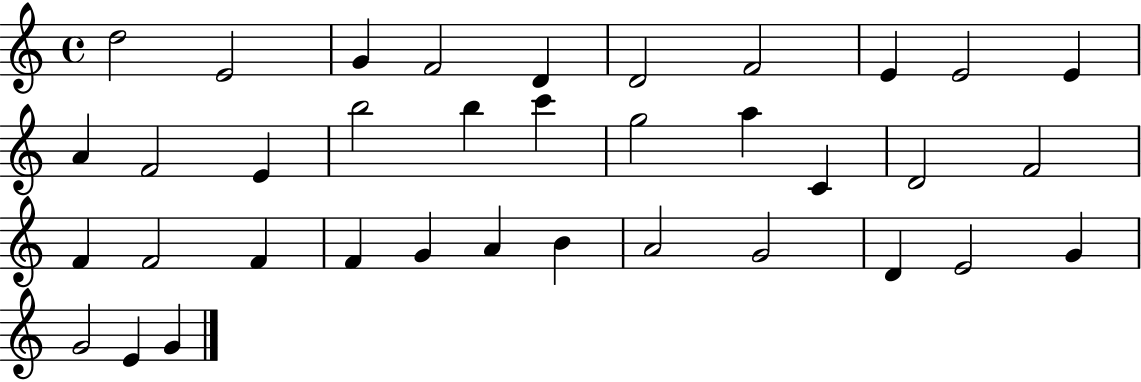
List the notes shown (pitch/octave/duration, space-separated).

D5/h E4/h G4/q F4/h D4/q D4/h F4/h E4/q E4/h E4/q A4/q F4/h E4/q B5/h B5/q C6/q G5/h A5/q C4/q D4/h F4/h F4/q F4/h F4/q F4/q G4/q A4/q B4/q A4/h G4/h D4/q E4/h G4/q G4/h E4/q G4/q